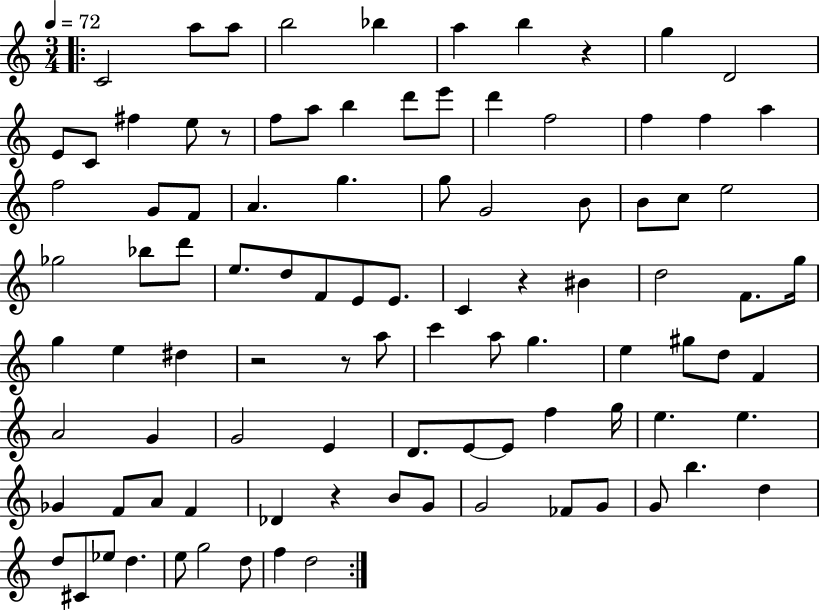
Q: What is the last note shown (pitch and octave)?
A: D5